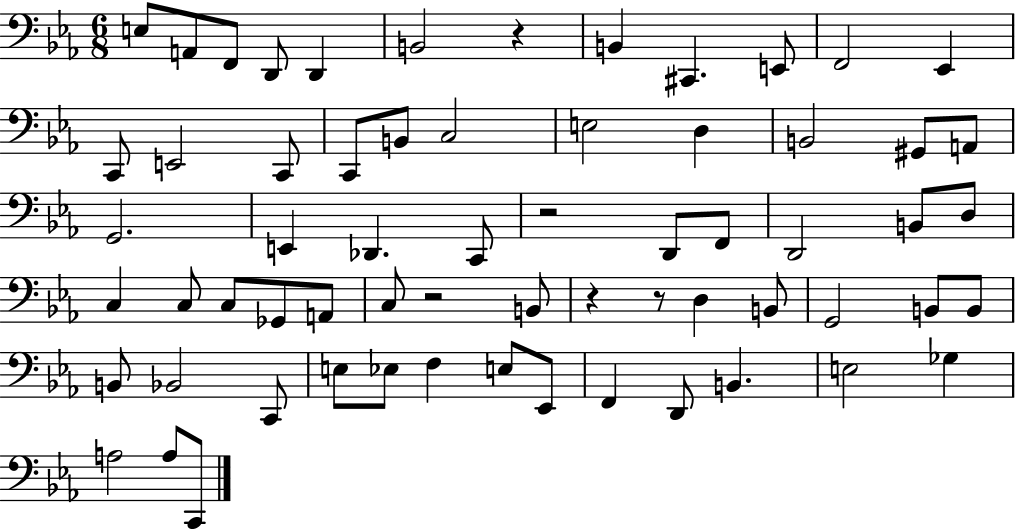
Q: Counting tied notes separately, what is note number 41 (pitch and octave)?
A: G2